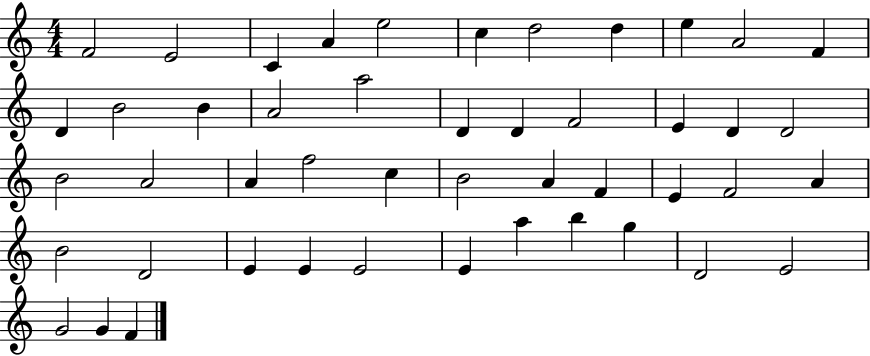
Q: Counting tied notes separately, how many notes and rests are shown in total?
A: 47